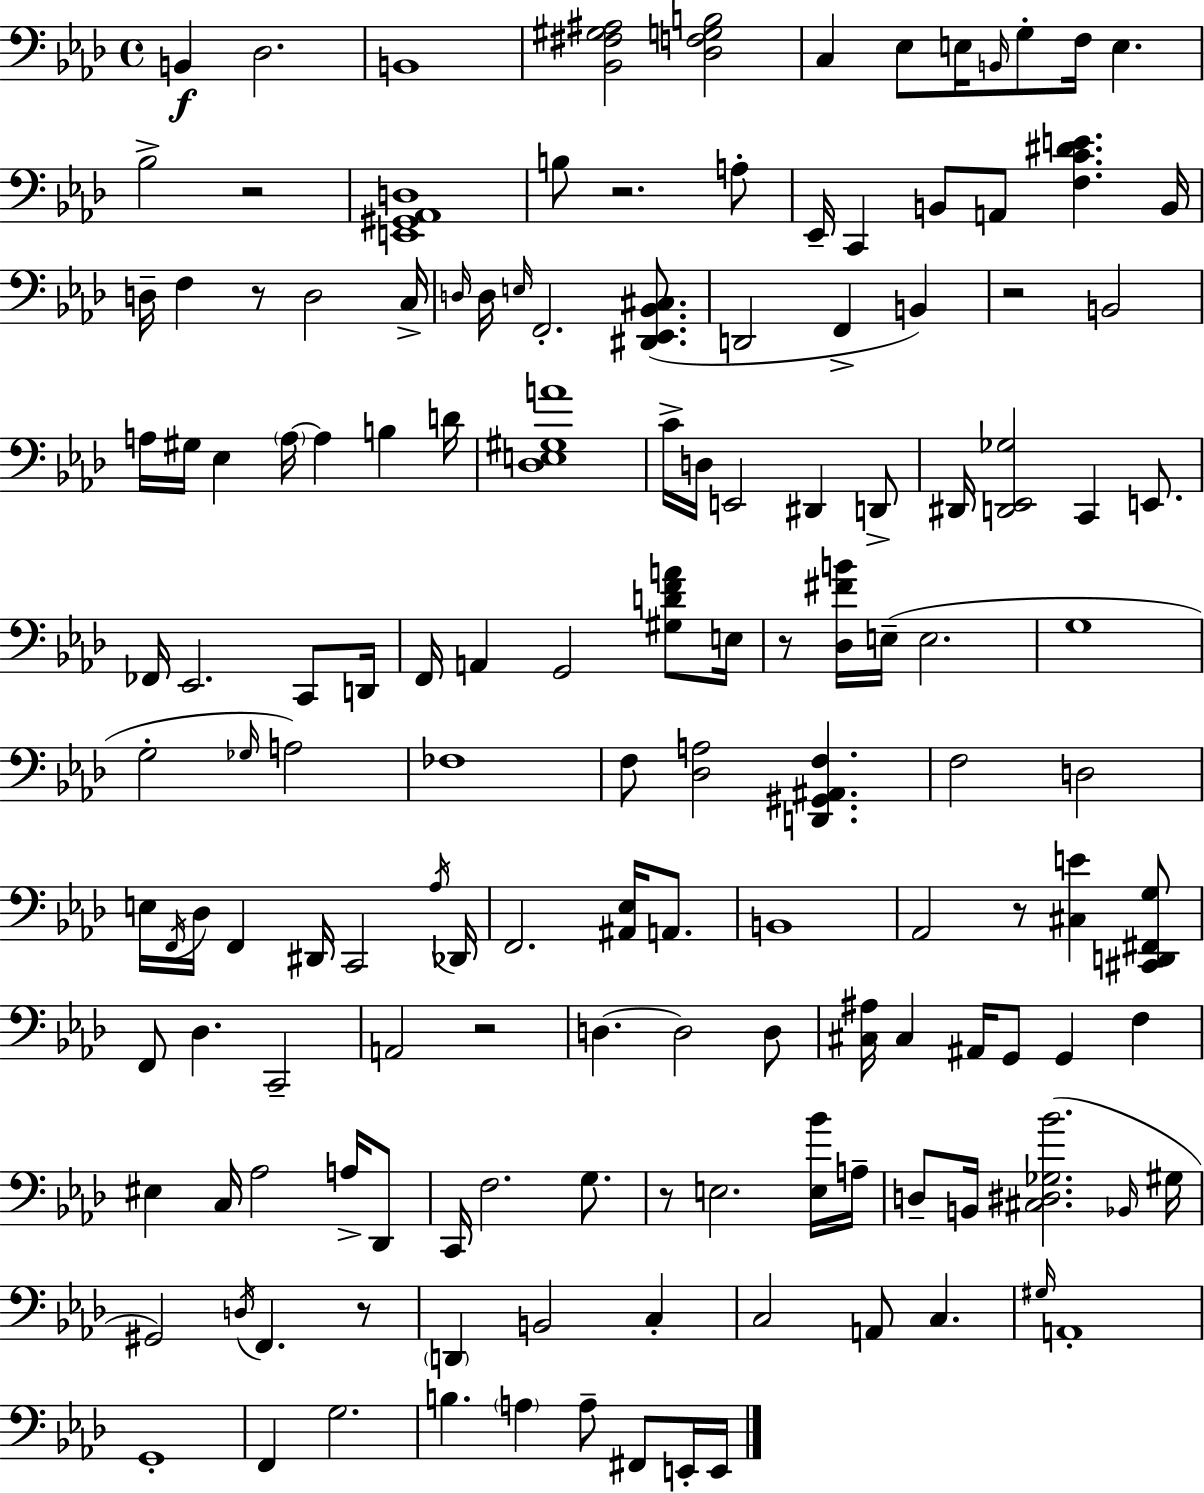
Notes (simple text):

B2/q Db3/h. B2/w [Bb2,F#3,G#3,A#3]/h [Db3,F3,G3,B3]/h C3/q Eb3/e E3/s {B2/s} G3/e F3/s E3/q. Bb3/h R/h [E2,G#2,Ab2,D3]/w B3/e R/h. A3/e Eb2/s C2/q B2/e A2/e [F3,C4,D#4,E4]/q. B2/s D3/s F3/q R/e D3/h C3/s {D3/s} D3/s {E3/s} F2/h. [D#2,Eb2,Bb2,C#3]/e. D2/h F2/q B2/q R/h B2/h A3/s G#3/s Eb3/q A3/s A3/q B3/q D4/s [Db3,E3,G#3,A4]/w C4/s D3/s E2/h D#2/q D2/e D#2/s [D2,Eb2,Gb3]/h C2/q E2/e. Fb2/s Eb2/h. C2/e D2/s F2/s A2/q G2/h [G#3,D4,F4,A4]/e E3/s R/e [Db3,F#4,B4]/s E3/s E3/h. G3/w G3/h {Gb3/s} A3/h Fb3/w F3/e [Db3,A3]/h [D2,G#2,A#2,F3]/q. F3/h D3/h E3/s {F2/s} Db3/s F2/q D#2/s C2/h {Ab3/s} Db2/s F2/h. [A#2,Eb3]/s A2/e. B2/w Ab2/h R/e [C#3,E4]/q [C#2,D2,F#2,G3]/e F2/e Db3/q. C2/h A2/h R/h D3/q. D3/h D3/e [C#3,A#3]/s C#3/q A#2/s G2/e G2/q F3/q E#3/q C3/s Ab3/h A3/s Db2/e C2/s F3/h. G3/e. R/e E3/h. [E3,Bb4]/s A3/s D3/e B2/s [C#3,D#3,Gb3,Bb4]/h. {Bb2/s} G#3/s G#2/h {D3/s} F2/q. R/e D2/q B2/h C3/q C3/h A2/e C3/q. {G#3/s} A2/w G2/w F2/q G3/h. B3/q. A3/q A3/e F#2/e E2/s E2/s